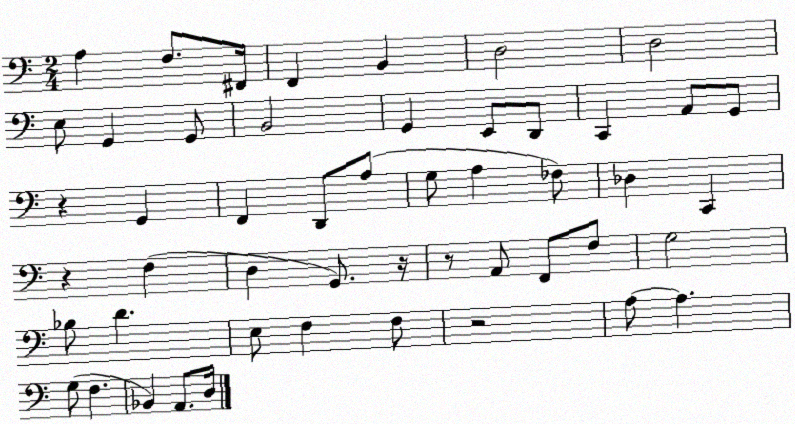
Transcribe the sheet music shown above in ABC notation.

X:1
T:
M:2/4
L:1/8
K:C clef=bass
A,2 F,3/2 ^F,,/2 | F,,2 B,,2 | D,4 | D,4 |
E, G,,2 G,, | B,,4 | G,,2 E,, D,, | C,,2 A,, G,, |
z2 G,,2 | F,,2 D,, (A, | G, A,2 _F,) | _D,2 C,,2 |
z2 (F,2 | D,2 G,,3/2) z/2 | z A,, F,, F, | G,4 |
_B, D3 | E, F,2 F, | z4 | A,- A,3 |
(G, F,3 | _B,,2) A,,3/2 D,/2 |]